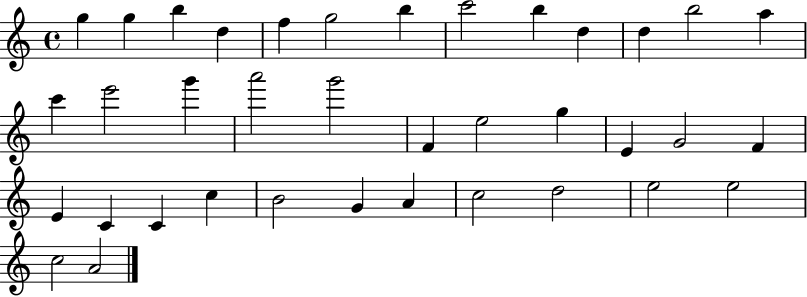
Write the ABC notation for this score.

X:1
T:
M:C
L:1/8
K:C
g2 g2 b2 d2 | f2 g4 b2 | c'4 b2 d2 | d2 b4 a2 |
c'2 e'4 g'2 | a'4 g'4 | F2 e4 g2 | E2 G4 F2 |
E2 C2 C2 c2 | B4 G2 A2 | c4 d4 | e4 e4 |
c4 A4 |]